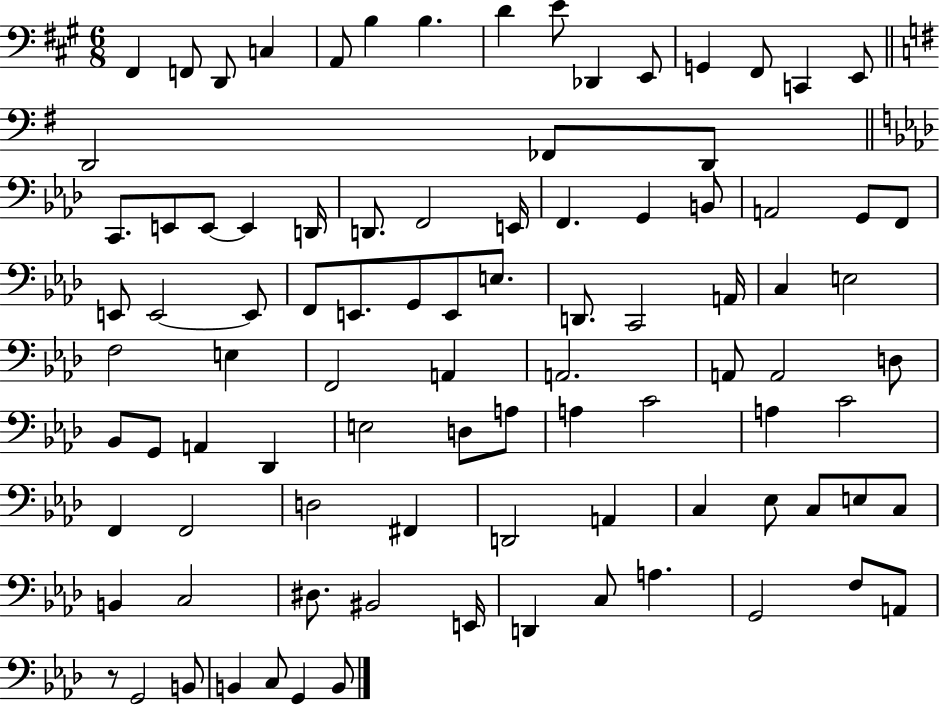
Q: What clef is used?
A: bass